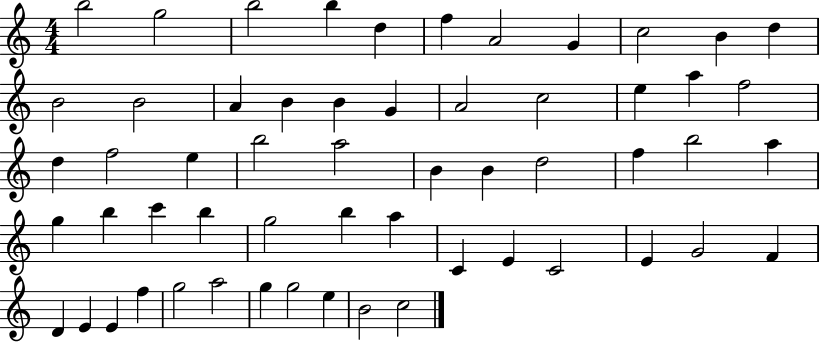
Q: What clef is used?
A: treble